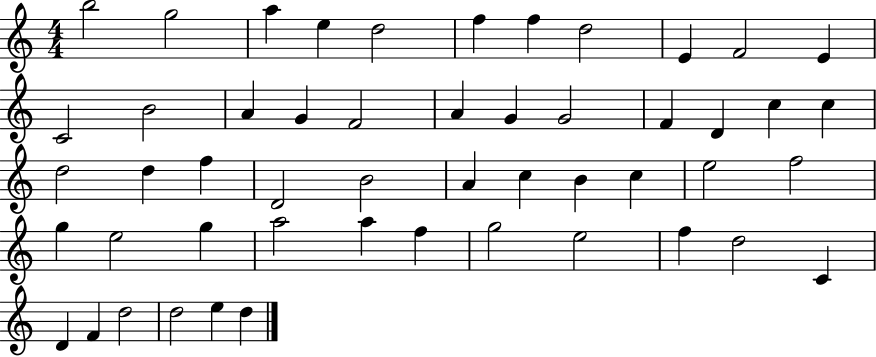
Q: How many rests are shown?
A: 0